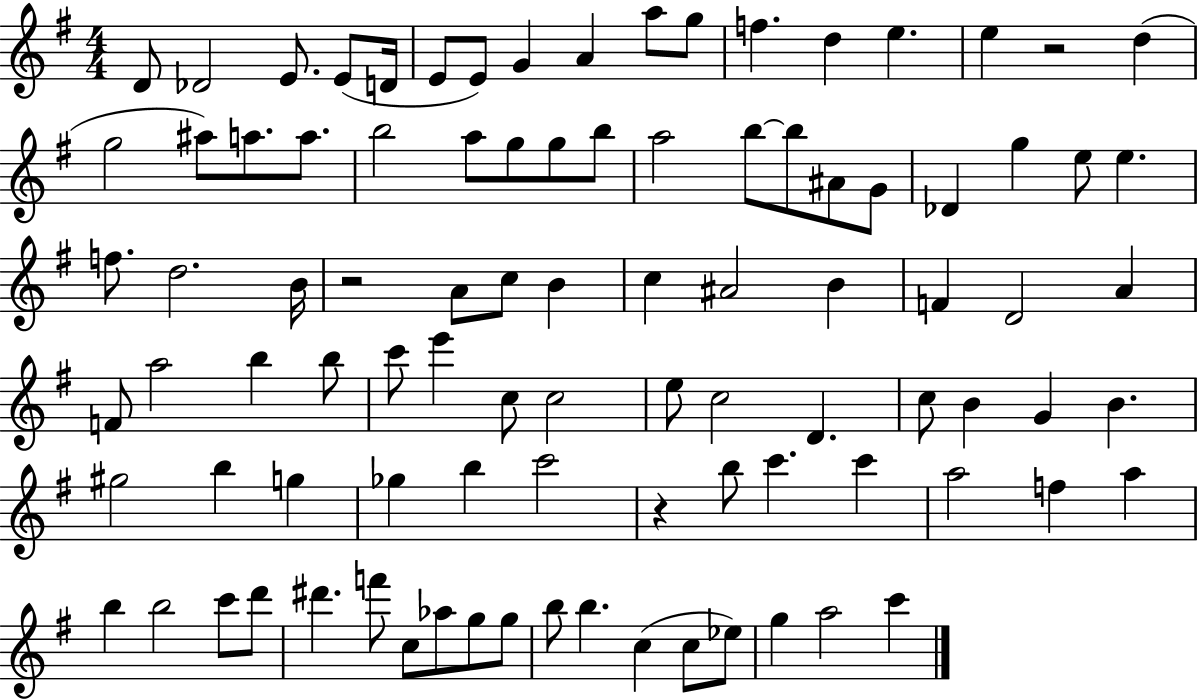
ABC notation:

X:1
T:
M:4/4
L:1/8
K:G
D _D4 E3/2 (E =D/2 | E E) G2 A2 a g | =f3 d2 e3 | e2 z4 (d2 |
g4 ^a) =a3/2 =a3/2 | b4 a g g b | a4 b- b ^A G | _D2 g2 e e3 |
=f3/2 d6 B/2 | z4 A c B2 | c2 ^A4 B2 | =F2 D4 A2 |
=F a4 b2 b | c' e'2 c c4 | e c4 D3 | c B2 G2 B3 |
^g4 b2 =g2 | _g2 b2 c'4 | z2 b c'3 c'2 | a4 =f2 a2 |
b2 b4 c' d' | ^d'3 =f' c _a g g | b b3 (c2 c _e) | g2 a4 c'2 |]